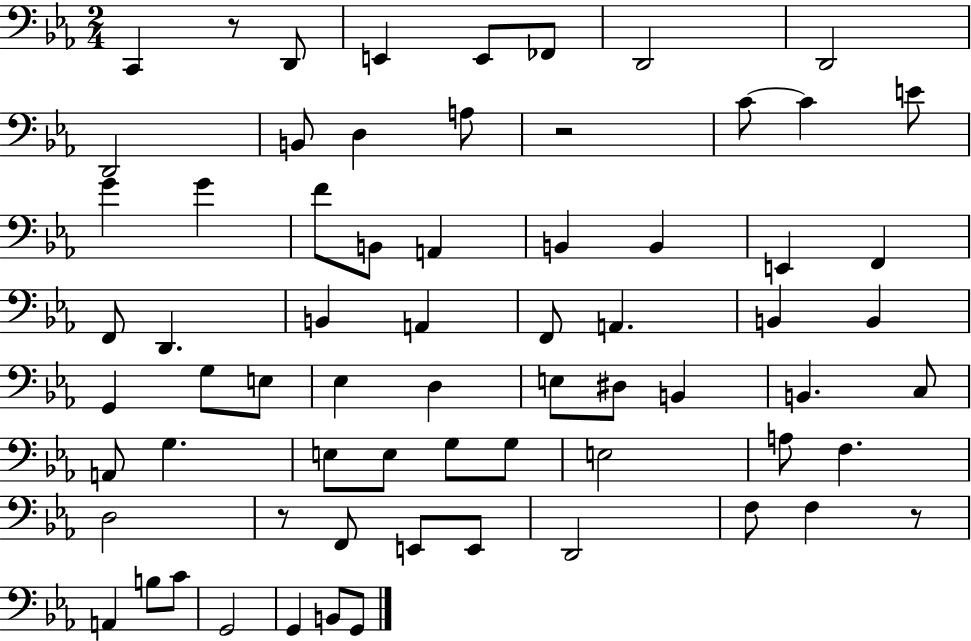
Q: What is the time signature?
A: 2/4